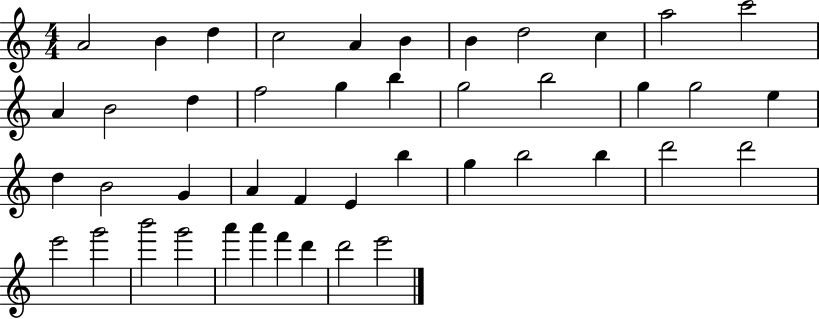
{
  \clef treble
  \numericTimeSignature
  \time 4/4
  \key c \major
  a'2 b'4 d''4 | c''2 a'4 b'4 | b'4 d''2 c''4 | a''2 c'''2 | \break a'4 b'2 d''4 | f''2 g''4 b''4 | g''2 b''2 | g''4 g''2 e''4 | \break d''4 b'2 g'4 | a'4 f'4 e'4 b''4 | g''4 b''2 b''4 | d'''2 d'''2 | \break e'''2 g'''2 | b'''2 g'''2 | a'''4 a'''4 f'''4 d'''4 | d'''2 e'''2 | \break \bar "|."
}